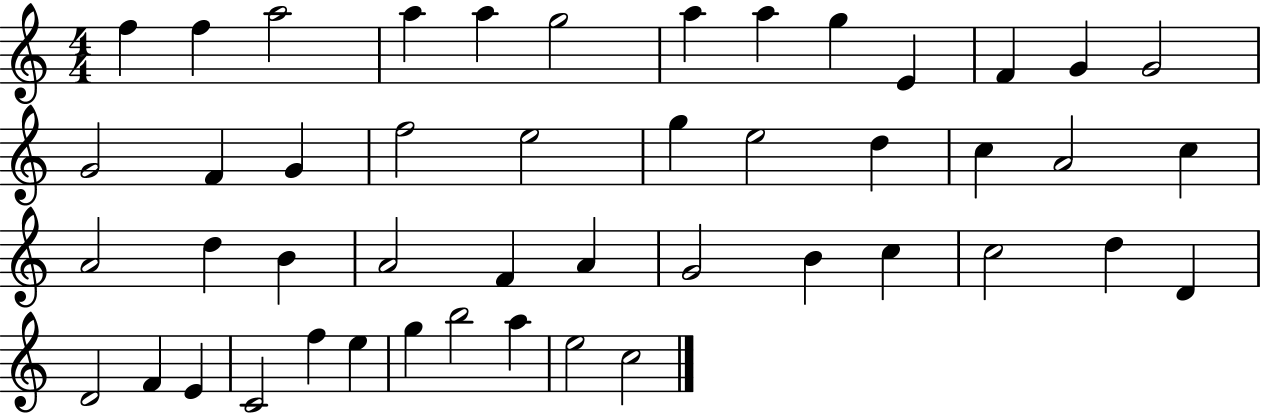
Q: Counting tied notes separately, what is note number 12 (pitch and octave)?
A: G4